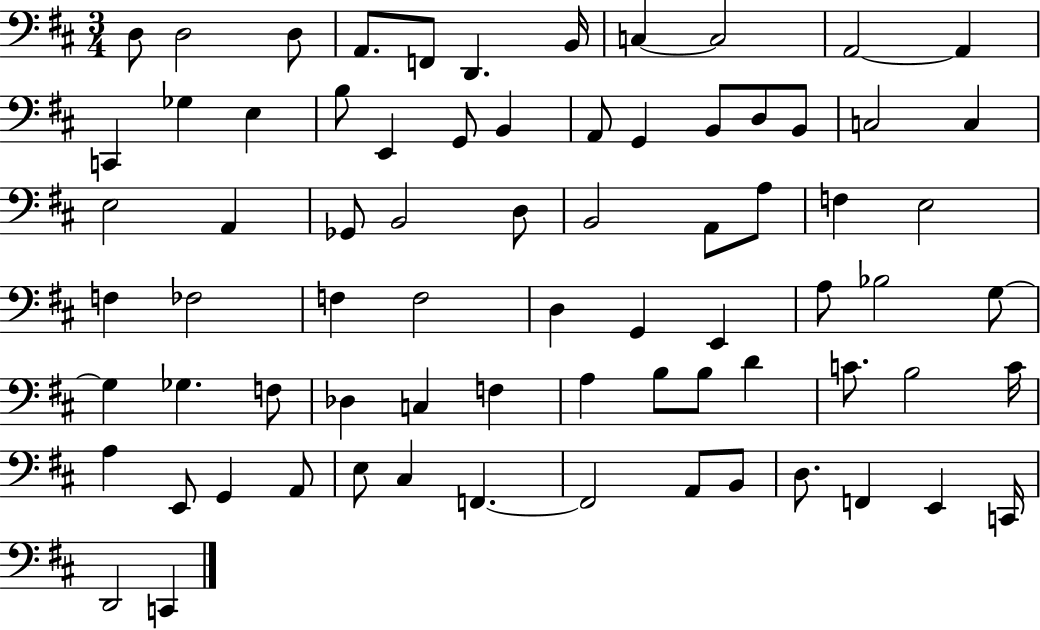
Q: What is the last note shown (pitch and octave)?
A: C2